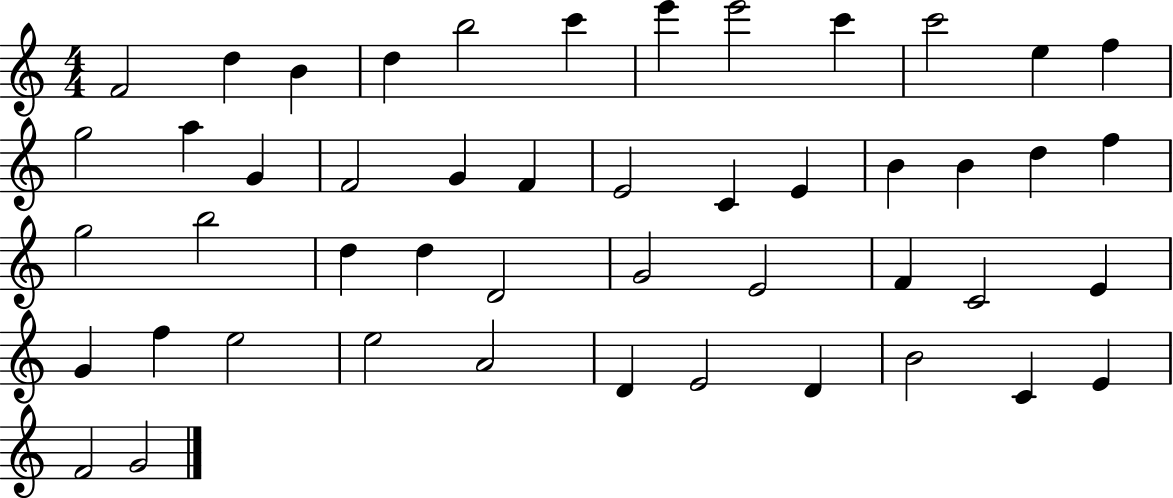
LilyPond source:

{
  \clef treble
  \numericTimeSignature
  \time 4/4
  \key c \major
  f'2 d''4 b'4 | d''4 b''2 c'''4 | e'''4 e'''2 c'''4 | c'''2 e''4 f''4 | \break g''2 a''4 g'4 | f'2 g'4 f'4 | e'2 c'4 e'4 | b'4 b'4 d''4 f''4 | \break g''2 b''2 | d''4 d''4 d'2 | g'2 e'2 | f'4 c'2 e'4 | \break g'4 f''4 e''2 | e''2 a'2 | d'4 e'2 d'4 | b'2 c'4 e'4 | \break f'2 g'2 | \bar "|."
}